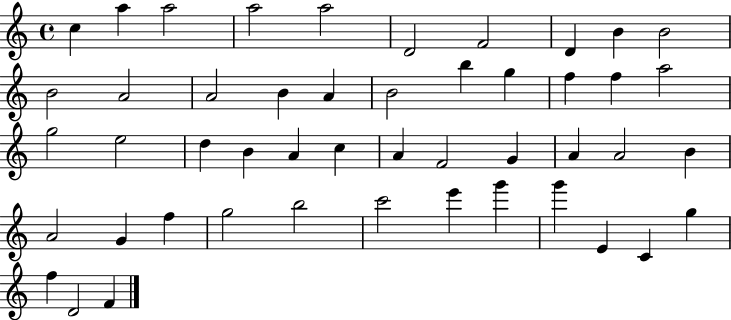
C5/q A5/q A5/h A5/h A5/h D4/h F4/h D4/q B4/q B4/h B4/h A4/h A4/h B4/q A4/q B4/h B5/q G5/q F5/q F5/q A5/h G5/h E5/h D5/q B4/q A4/q C5/q A4/q F4/h G4/q A4/q A4/h B4/q A4/h G4/q F5/q G5/h B5/h C6/h E6/q G6/q G6/q E4/q C4/q G5/q F5/q D4/h F4/q